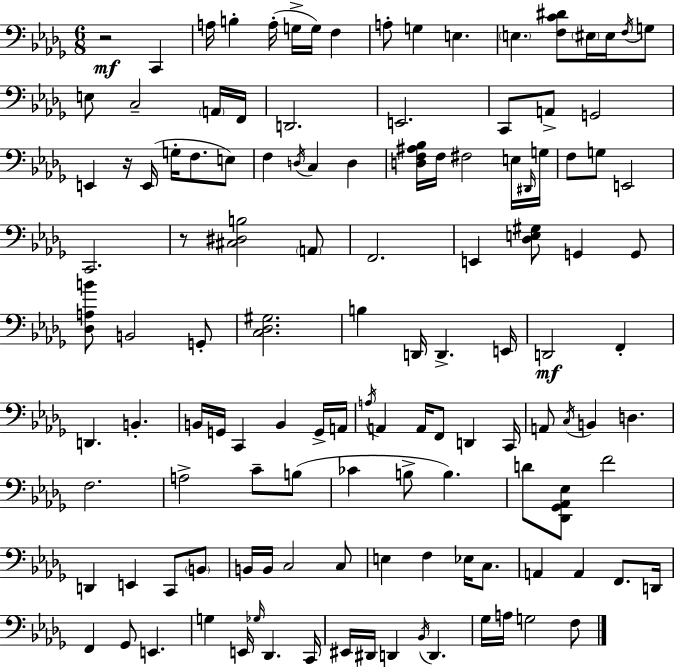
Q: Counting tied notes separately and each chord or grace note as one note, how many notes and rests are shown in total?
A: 125